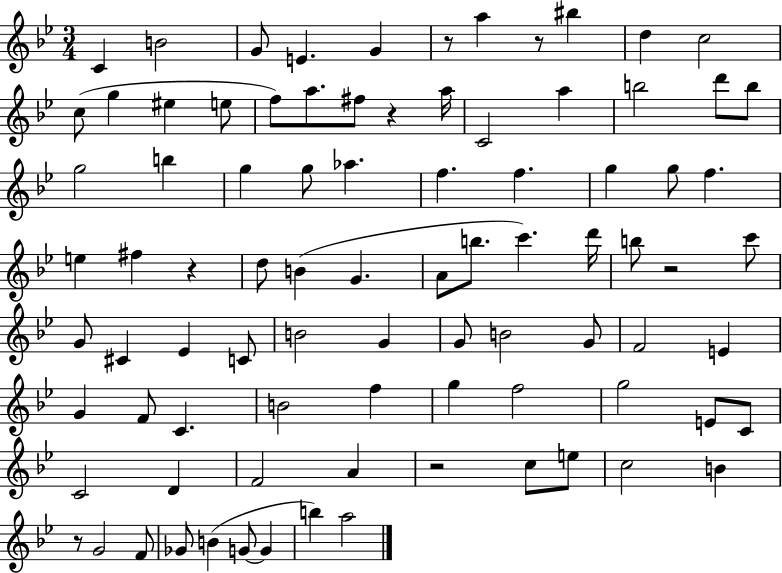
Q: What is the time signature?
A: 3/4